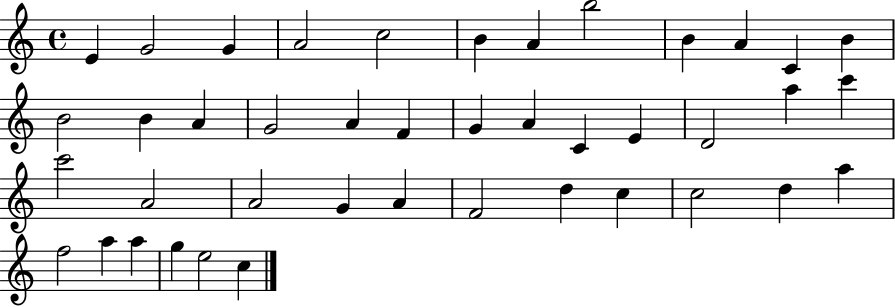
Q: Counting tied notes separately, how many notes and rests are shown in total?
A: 42